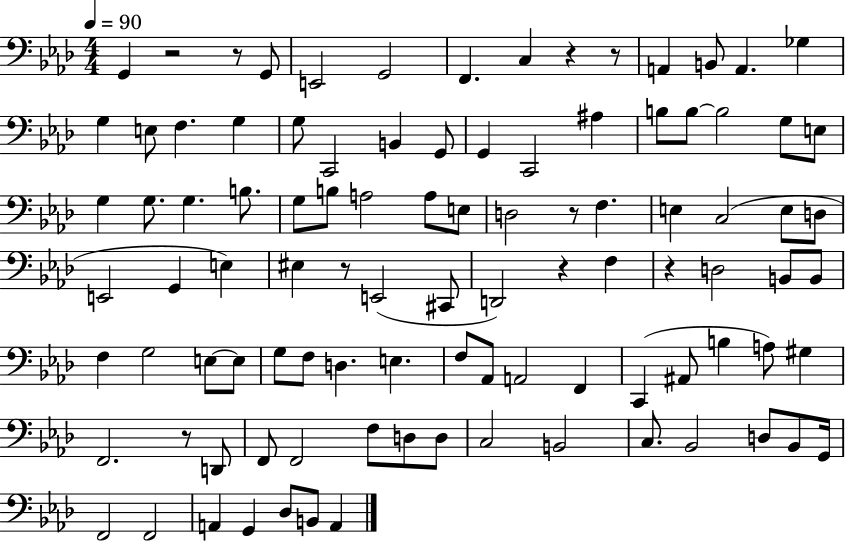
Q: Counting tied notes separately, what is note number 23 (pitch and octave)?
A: B3